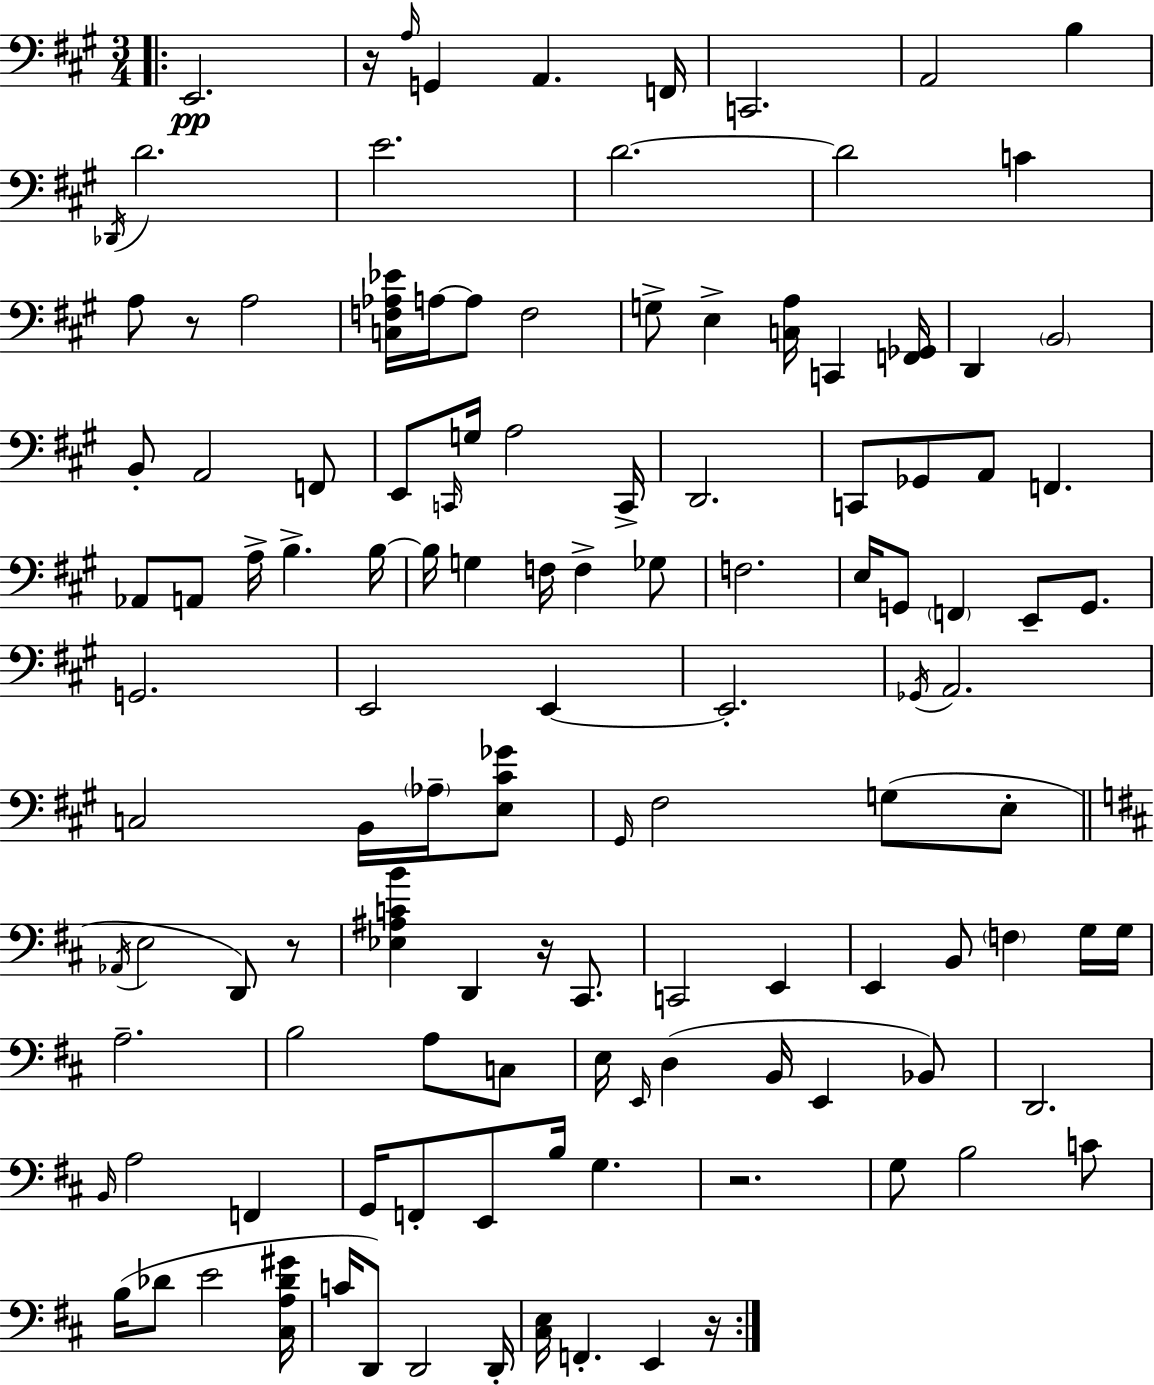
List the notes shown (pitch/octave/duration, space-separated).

E2/h. R/s {A3/s} G2/q A2/q. F2/s C2/h. A2/h B3/q {Db2/s} D4/h. E4/h. D4/h. D4/h C4/q A3/e R/e A3/h [C3,F3,Ab3,Eb4]/s A3/s A3/e F3/h G3/e E3/q [C3,A3]/s C2/q [F2,Gb2]/s D2/q B2/h B2/e A2/h F2/e E2/e {C2/s} G3/s A3/h C2/s D2/h. C2/e Gb2/e A2/e F2/q. Ab2/e A2/e A3/s B3/q. B3/s B3/s G3/q F3/s F3/q Gb3/e F3/h. E3/s G2/e F2/q E2/e G2/e. G2/h. E2/h E2/q E2/h. {Gb2/s} A2/h. C3/h B2/s Ab3/s [E3,C#4,Gb4]/e {G#2/s} F#3/h G3/e E3/e {Ab2/s} E3/h D2/e R/e [Eb3,A#3,C4,B4]/q D2/q R/s C#2/e. C2/h E2/q E2/q B2/e F3/q G3/s G3/s A3/h. B3/h A3/e C3/e E3/s {E2/s} D3/q B2/s E2/q Bb2/e D2/h. {B2/s} A3/h F2/q G2/s F2/e E2/e B3/s G3/q. R/h. G3/e B3/h C4/e B3/s Db4/e E4/h [C#3,A3,Db4,G#4]/s C4/s D2/e D2/h D2/s [C#3,E3]/s F2/q. E2/q R/s